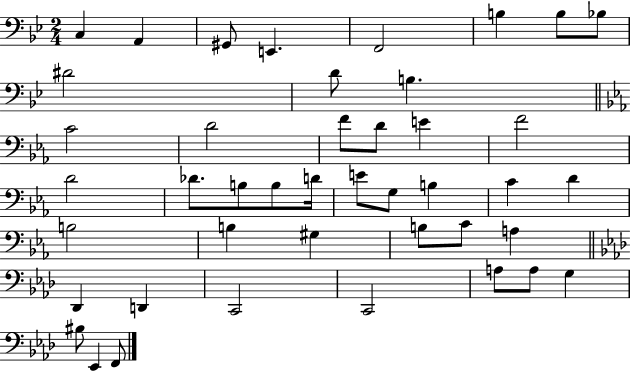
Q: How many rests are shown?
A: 0